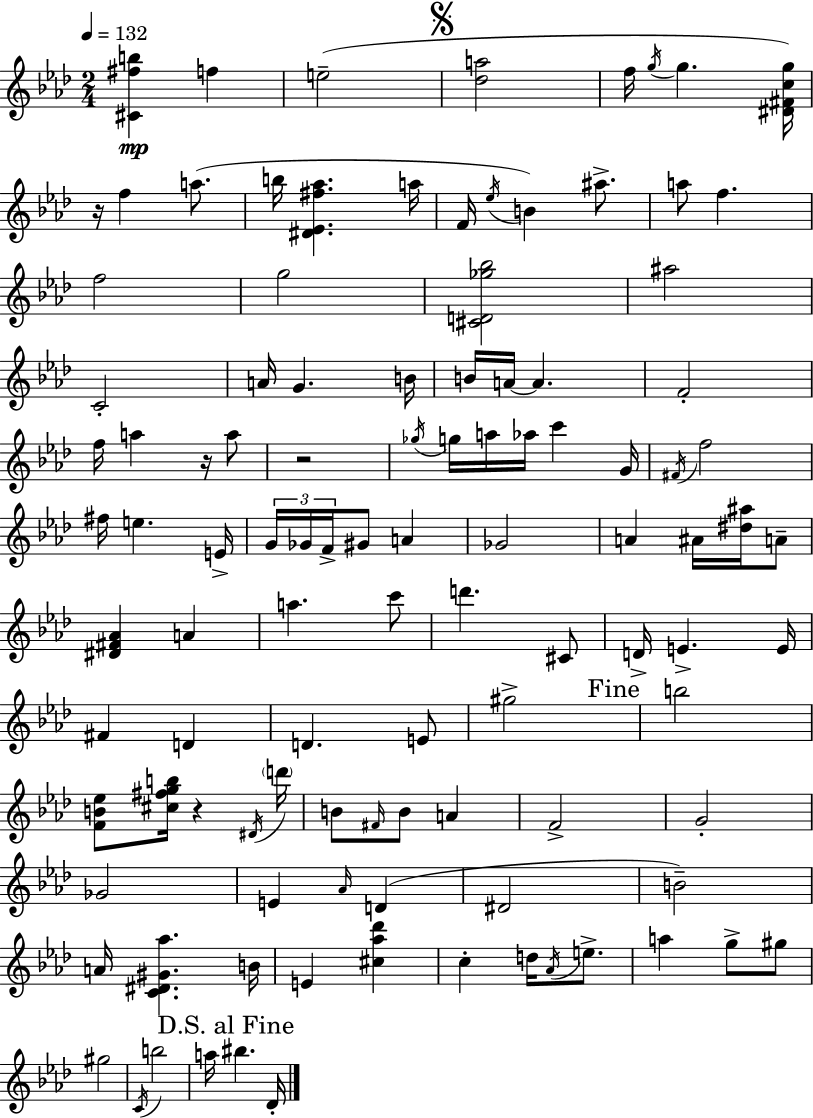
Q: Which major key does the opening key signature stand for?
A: Ab major